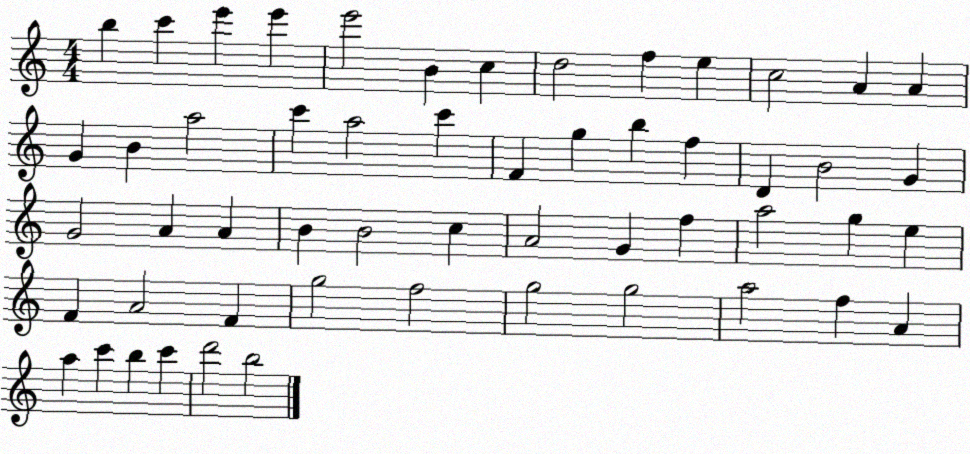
X:1
T:
M:4/4
L:1/8
K:C
b2 c'2 e'2 e'2 | e'4 B2 c2 | d4 f2 e2 | c4 A2 A2 |
G2 B2 a4 | c'2 a4 c'2 | F2 g2 b2 f2 | D2 B4 G2 |
G4 A2 A2 | B2 B4 c2 | A4 G2 f2 | a4 g2 e2 |
F2 A4 F2 | g4 f4 | g4 g4 | a4 f2 A2 |
a2 c'2 b2 c'2 | d'4 b4 |]